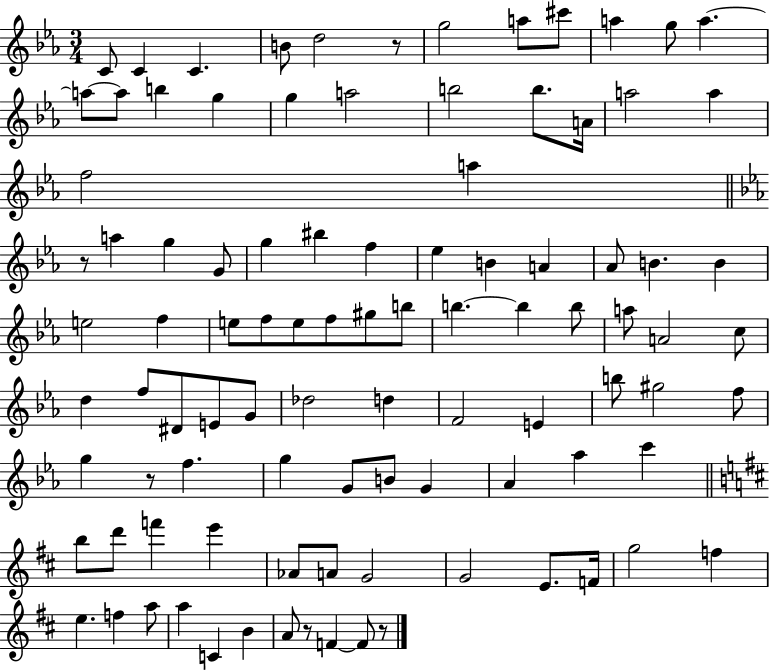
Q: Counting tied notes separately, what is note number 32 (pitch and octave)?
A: B4